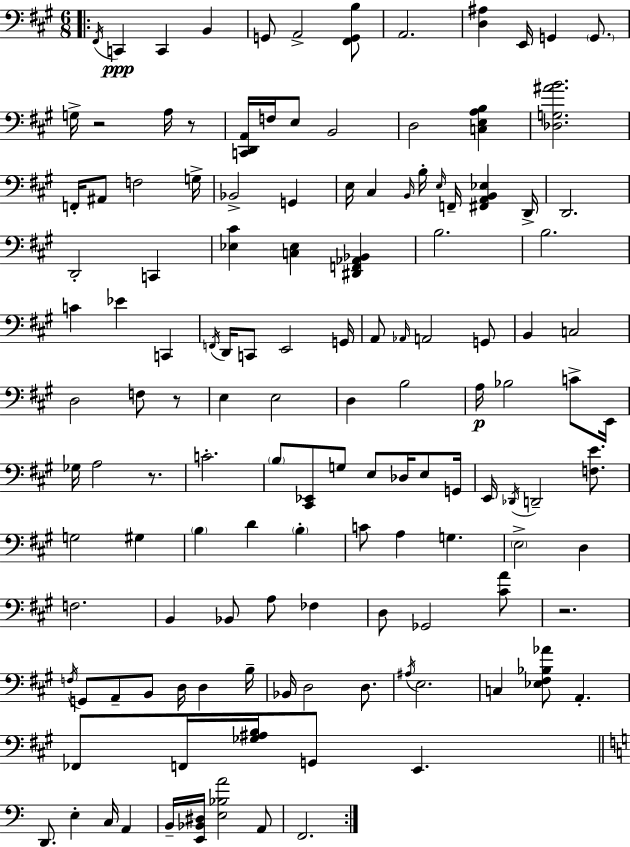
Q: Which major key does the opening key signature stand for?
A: A major